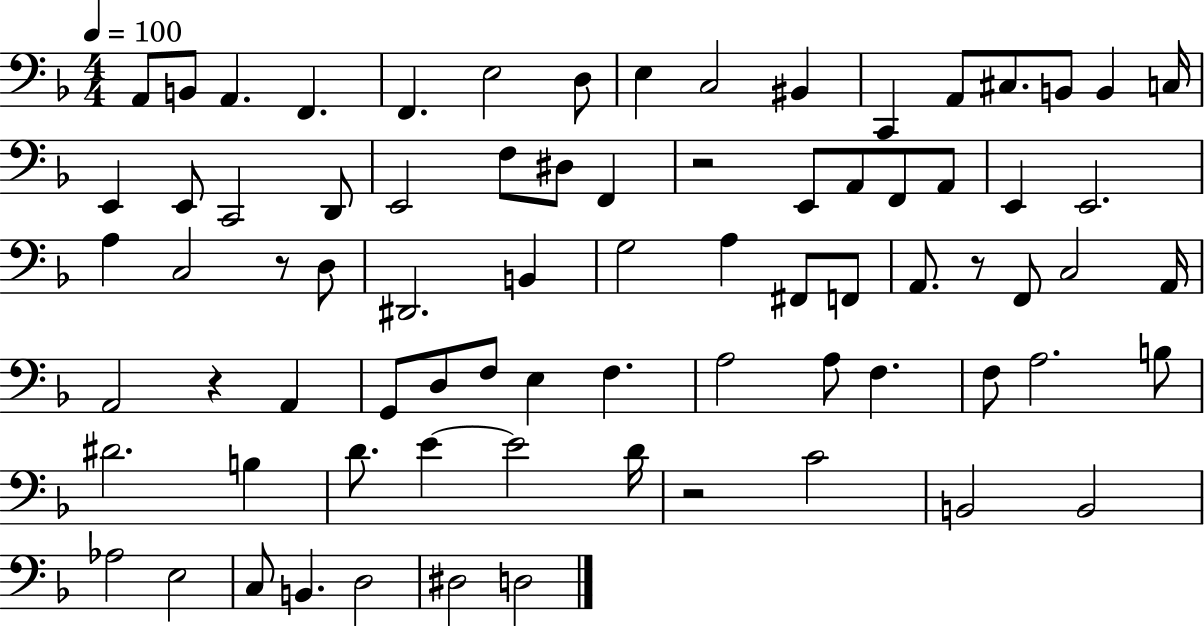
A2/e B2/e A2/q. F2/q. F2/q. E3/h D3/e E3/q C3/h B#2/q C2/q A2/e C#3/e. B2/e B2/q C3/s E2/q E2/e C2/h D2/e E2/h F3/e D#3/e F2/q R/h E2/e A2/e F2/e A2/e E2/q E2/h. A3/q C3/h R/e D3/e D#2/h. B2/q G3/h A3/q F#2/e F2/e A2/e. R/e F2/e C3/h A2/s A2/h R/q A2/q G2/e D3/e F3/e E3/q F3/q. A3/h A3/e F3/q. F3/e A3/h. B3/e D#4/h. B3/q D4/e. E4/q E4/h D4/s R/h C4/h B2/h B2/h Ab3/h E3/h C3/e B2/q. D3/h D#3/h D3/h